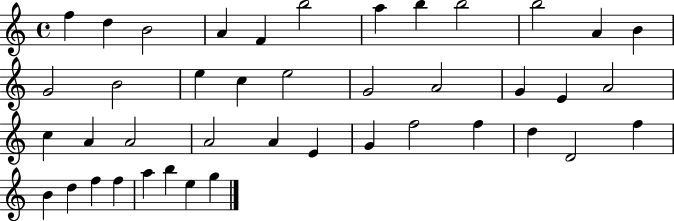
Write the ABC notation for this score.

X:1
T:
M:C
L:1/8
K:C
f2 d2 B4 | A2 F2 b4 | a2 b2 b4 | b4 A2 B2 |
G4 B4 | e2 c2 e4 | G4 A4 | G2 E2 A4 |
c2 A2 A4 | A4 A2 E2 | G2 f4 f2 | d2 D4 f2 |
B2 d2 f2 f2 | a2 b2 e2 g2 |]